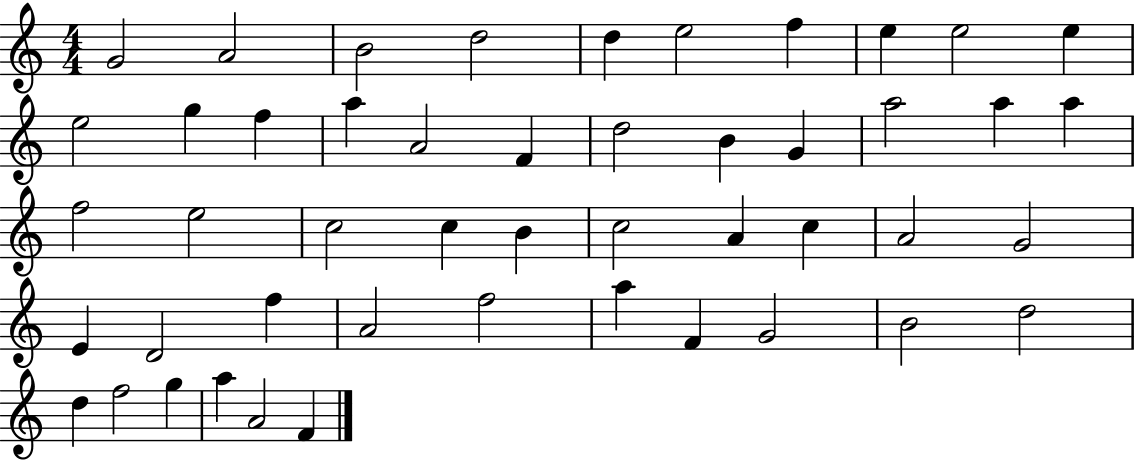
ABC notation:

X:1
T:
M:4/4
L:1/8
K:C
G4 A4 | B4 d4 | d2 e4 f2 | e2 e4 e2 |
e4 g2 f2 | a2 A4 F2 | d4 B2 G2 | a4 a2 a2 |
f4 e4 | c4 c2 B2 | c4 A2 c2 | A4 G4 |
E2 D4 f2 | A4 f4 | a2 F2 G4 | B4 d4 |
d2 f4 g2 | a2 A4 F2 |]